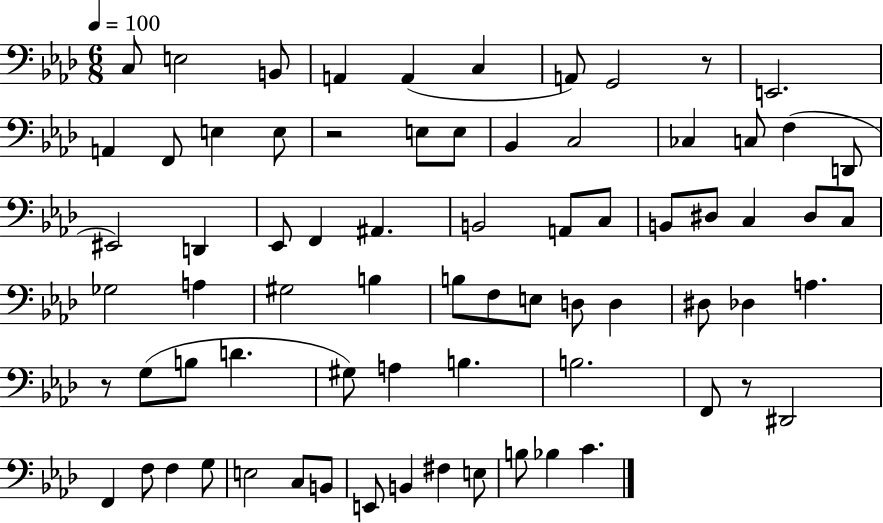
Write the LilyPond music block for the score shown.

{
  \clef bass
  \numericTimeSignature
  \time 6/8
  \key aes \major
  \tempo 4 = 100
  c8 e2 b,8 | a,4 a,4( c4 | a,8) g,2 r8 | e,2. | \break a,4 f,8 e4 e8 | r2 e8 e8 | bes,4 c2 | ces4 c8 f4( d,8 | \break eis,2) d,4 | ees,8 f,4 ais,4. | b,2 a,8 c8 | b,8 dis8 c4 dis8 c8 | \break ges2 a4 | gis2 b4 | b8 f8 e8 d8 d4 | dis8 des4 a4. | \break r8 g8( b8 d'4. | gis8) a4 b4. | b2. | f,8 r8 dis,2 | \break f,4 f8 f4 g8 | e2 c8 b,8 | e,8 b,4 fis4 e8 | b8 bes4 c'4. | \break \bar "|."
}